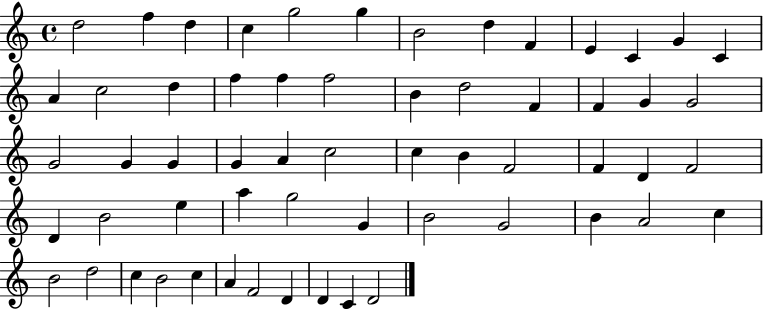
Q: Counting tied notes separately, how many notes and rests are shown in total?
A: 59